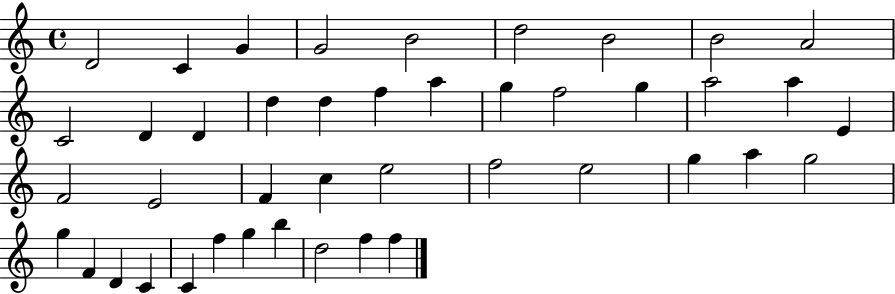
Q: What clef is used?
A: treble